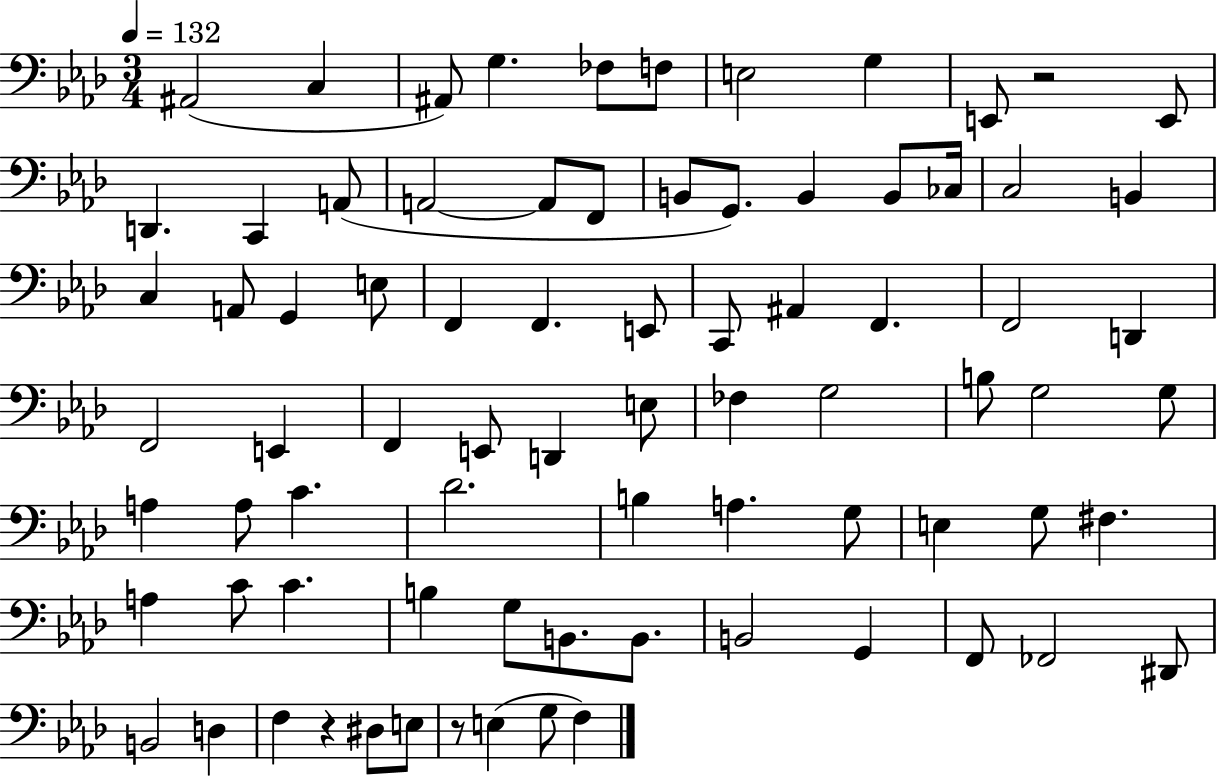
X:1
T:
M:3/4
L:1/8
Q:1/4=132
K:Ab clef=bass
(^A,,4 C,2 | ^A,,) G,3 _F, =F, | =E,4 G,2 | =E,, z4 =E,, |
=D,,3 C,,2 (=A,, | =A,,4- =A,, F,, | =B,, G,,3/2) =B,,2 =B,, _C,/2 | C,4 =B,,2 |
C,2 =A,, G,,2 =E, | F,,2 F,,3 =E,, | C,, ^A,,2 F,,3 | F,,4 =D,,2 |
F,,4 =E,,2 | F,,2 =E,, =D,,2 =E, | _F,2 G,4 | =B, G,4 G, |
=A,2 =A, C3 | D6 | =B,2 =A,3 G, | =E,2 G, ^F,3 |
=A,2 C C3 | =B,2 G, =B,,3/2 =B,,3/2 | =B,,4 G,,2 | F,, _F,,4 ^D,, |
=B,,4 =D,2 | F,2 z2 ^D, =E, | z (=E,2 G, F,2) |]